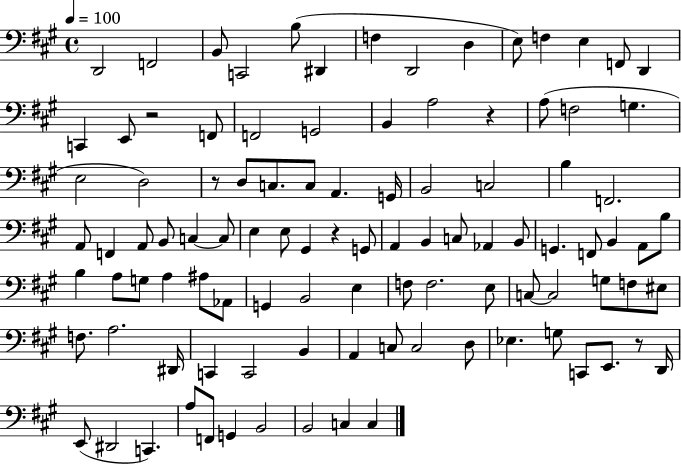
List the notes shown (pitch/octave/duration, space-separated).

D2/h F2/h B2/e C2/h B3/e D#2/q F3/q D2/h D3/q E3/e F3/q E3/q F2/e D2/q C2/q E2/e R/h F2/e F2/h G2/h B2/q A3/h R/q A3/e F3/h G3/q. E3/h D3/h R/e D3/e C3/e. C3/e A2/q. G2/s B2/h C3/h B3/q F2/h. A2/e F2/q A2/e B2/e C3/q C3/e E3/q E3/e G#2/q R/q G2/e A2/q B2/q C3/e Ab2/q B2/e G2/q. F2/e B2/q A2/e B3/e B3/q A3/e G3/e A3/q A#3/e Ab2/e G2/q B2/h E3/q F3/e F3/h. E3/e C3/e C3/h G3/e F3/e E#3/e F3/e. A3/h. D#2/s C2/q C2/h B2/q A2/q C3/e C3/h D3/e Eb3/q. G3/e C2/e E2/e. R/e D2/s E2/e D#2/h C2/q. A3/e F2/e G2/q B2/h B2/h C3/q C3/q